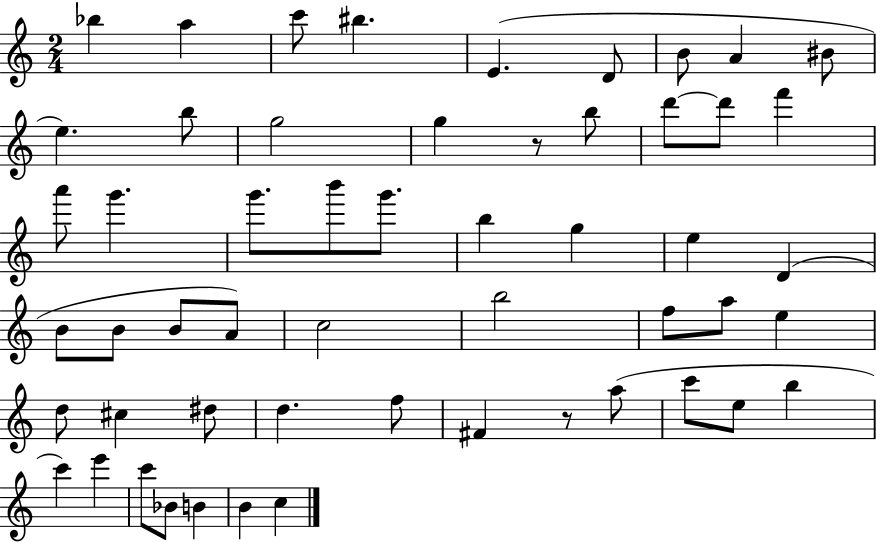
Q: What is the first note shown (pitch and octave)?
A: Bb5